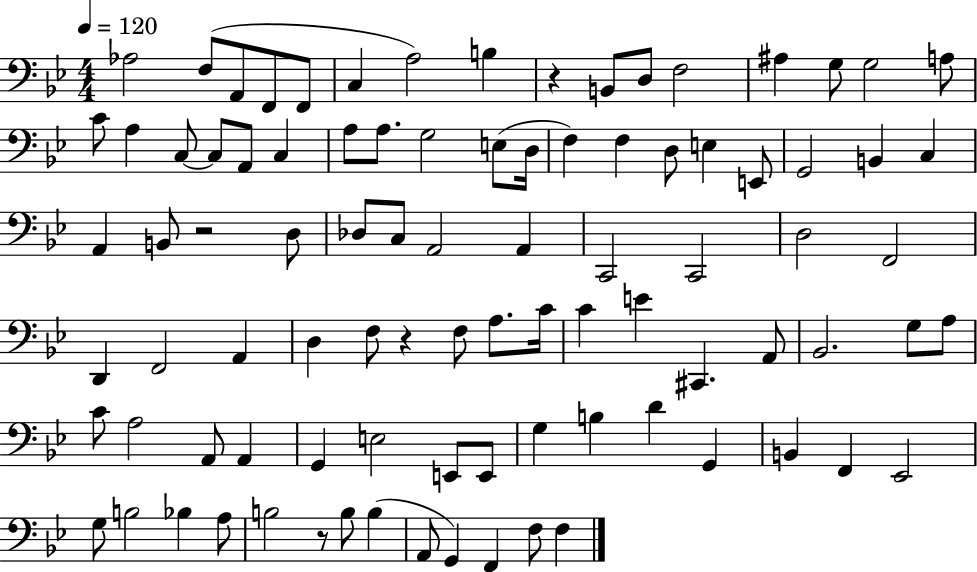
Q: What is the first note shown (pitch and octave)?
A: Ab3